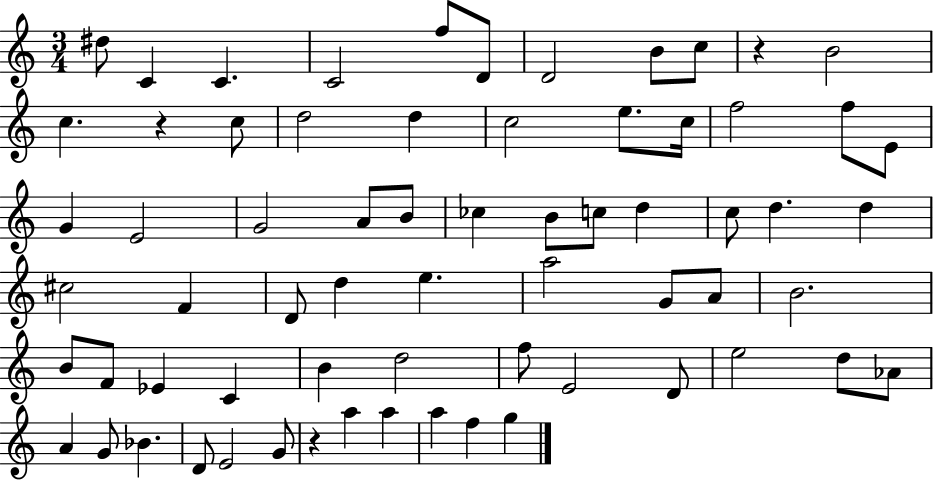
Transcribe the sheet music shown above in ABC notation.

X:1
T:
M:3/4
L:1/8
K:C
^d C2 C3 | C4 f D | D4 B c | z2 B4 |
c3 z2 c | d4 d2 | c4 e3/2 c/2 | f4 f E |
G2 E4 | G4 A B | _c2 B =c d2 | c d3 d2 |
^c4 F2 | D d2 e3 | a4 G A | B6 |
B F _E2 C2 | B2 d4 | f E4 D | e4 d _A |
A2 G _B3 | D E4 G | z2 a2 a2 | a2 f2 g2 |]